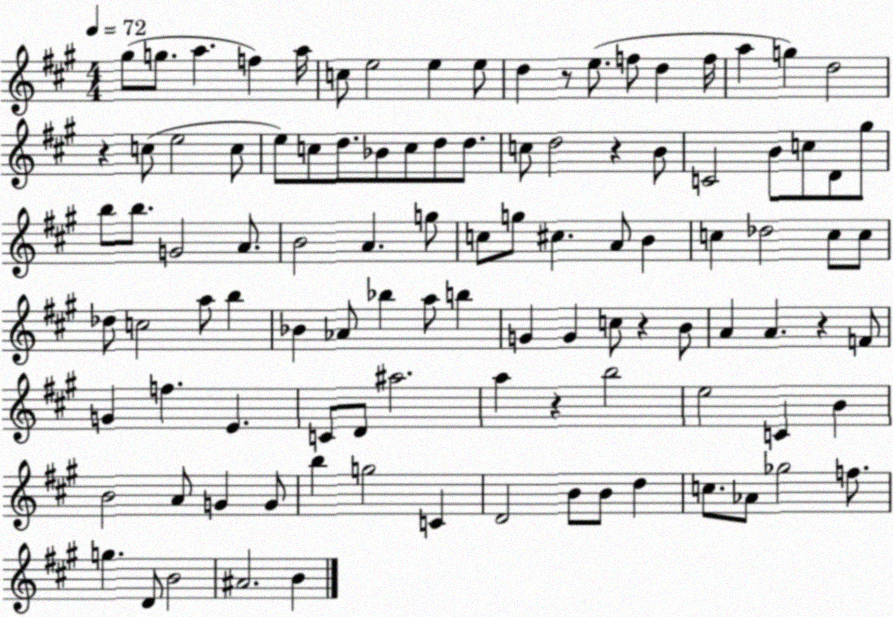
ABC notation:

X:1
T:
M:4/4
L:1/8
Q:1/4=72
K:A
(g =g3/2 a3 =f2) a/2 | =c e4 e2 e | d2 z (e3/2 =f d2 =f/2 | a2 =g2) d4 |
z2 (=c e4 =c | e) =c d3/2 _B =c d d3/2 | =c d4 z2 B | =C4 B =c D g |
b b3/2 =G4 A3/2 | B4 A3 =g | =c =g ^c3 A B2 | =c2 _d4 =c =c |
_d =c4 a b2 | _B2 _A _b2 =a =b2 | =G2 =G2 =c z2 B | A2 A3 z2 =F |
=G2 =f3 E3 | =C D ^a6 | a2 z2 b4 | e4 =C2 B2 |
B4 A =G2 =G | b2 =g4 =C2 | D4 B B d2 | =c3/2 _A _g4 =f3/2 |
=g3 D B4 | ^A6 B2 |]